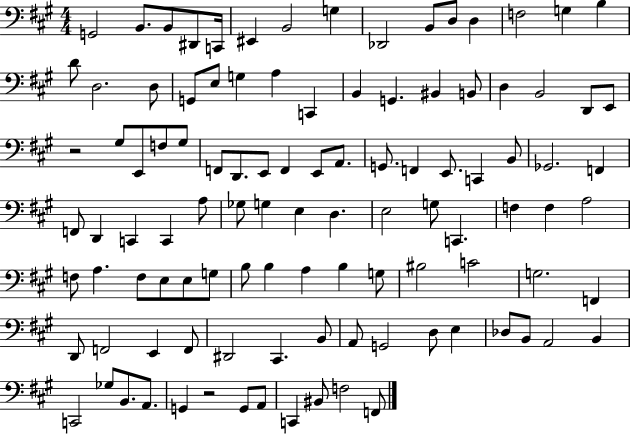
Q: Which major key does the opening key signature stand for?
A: A major